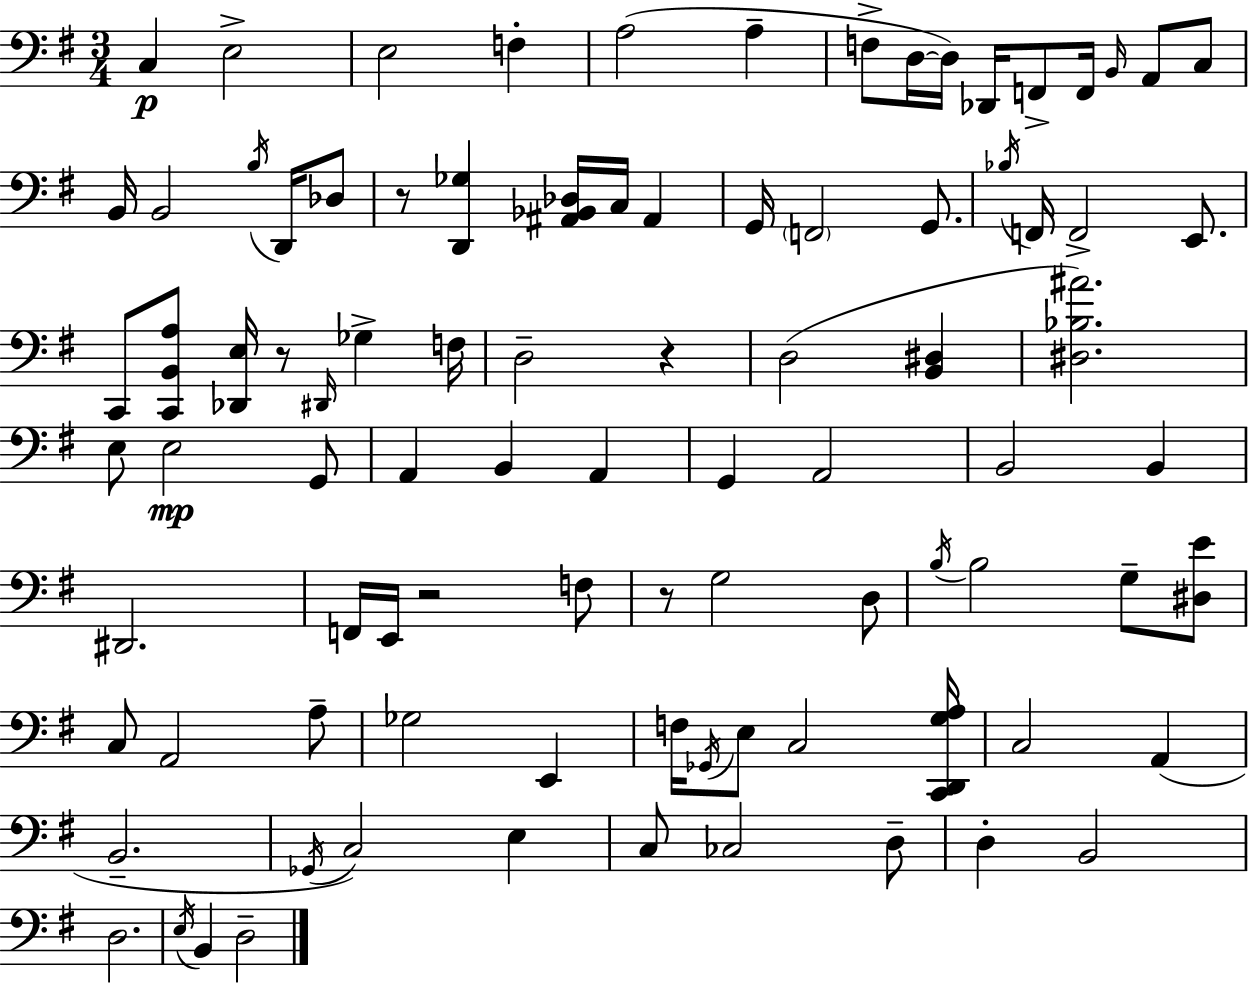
{
  \clef bass
  \numericTimeSignature
  \time 3/4
  \key g \major
  c4\p e2-> | e2 f4-. | a2( a4-- | f8-> d16~ d16) des,16 f,8-> f,16 \grace { b,16 } a,8 c8 | \break b,16 b,2 \acciaccatura { b16 } d,16 des8 | r8 <d, ges>4 <ais, bes, des>16 c16 ais,4 | g,16 \parenthesize f,2 g,8. | \acciaccatura { bes16 } f,16 f,2-> e,8. | \break c,8 <c, b, a>8 <des, e>16 r8 \grace { dis,16 } ges4-> f16 | d2-- r4 | d2( <b, dis>4 | <dis bes ais'>2.) | \break e8 e2\mp g,8 | a,4 b,4 a,4 | g,4 a,2 | b,2 b,4 | \break dis,2. | f,16 e,16 r2 f8 | r8 g2 d8 | \acciaccatura { b16 } b2 g8-- <dis e'>8 | \break c8 a,2 a8-- | ges2 e,4 | f16 \acciaccatura { ges,16 } e8 c2 <c, d, g a>16 | c2 a,4( | \break b,2.-- | \acciaccatura { ges,16 }) c2 e4 | c8 ces2 d8-- | d4-. b,2 | \break d2. | \acciaccatura { e16 } b,4 d2-- | \bar "|."
}